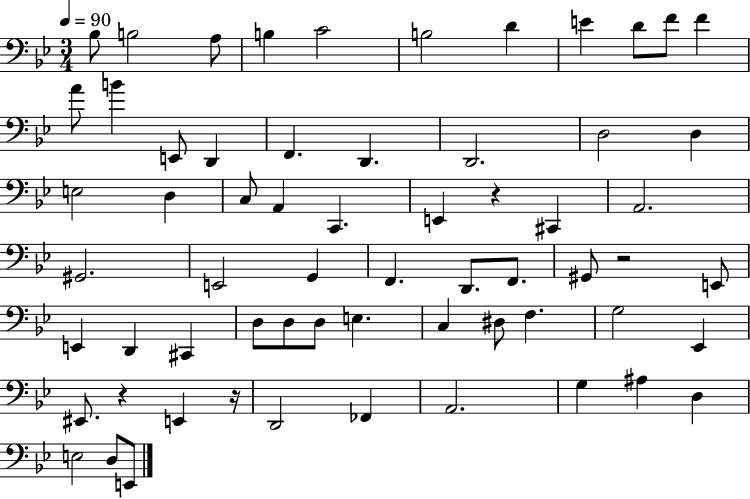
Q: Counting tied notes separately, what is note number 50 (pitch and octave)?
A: E2